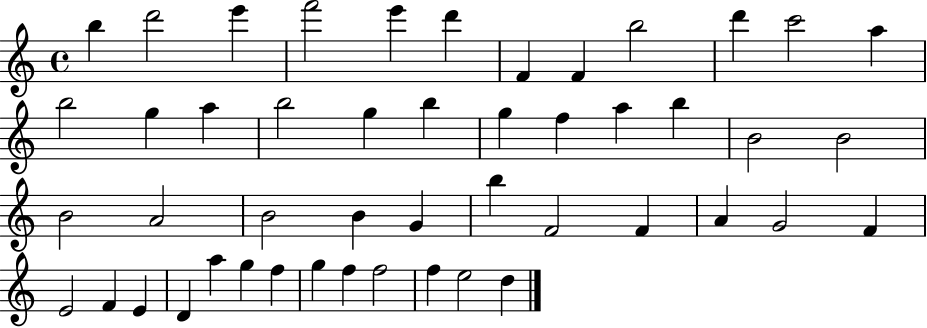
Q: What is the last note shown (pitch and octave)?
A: D5